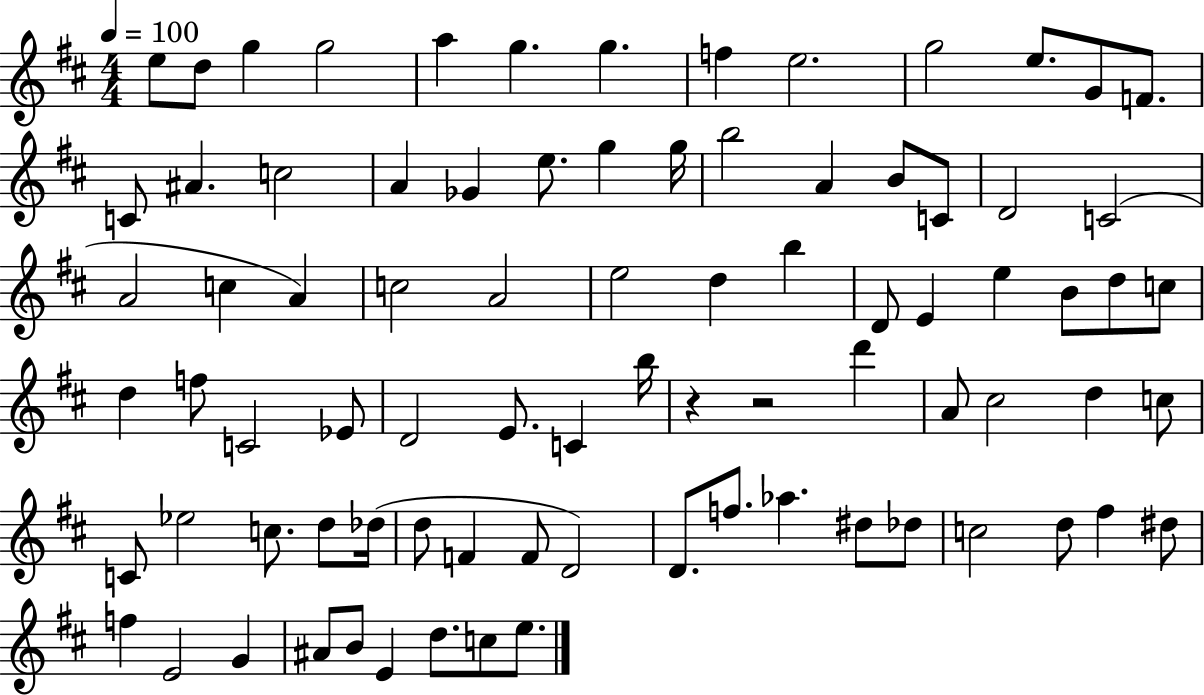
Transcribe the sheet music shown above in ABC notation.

X:1
T:
M:4/4
L:1/8
Q:1/4=100
K:D
e d g2 g4 | a2 g3 g3 | =f2 e6 | g4 e3/2 G =F3/2 |
=C ^A3 =c4 | A2 _G2 e3/2 =g2 =g/2 | b4 A2 B =C | D4 (=C4 |
A4 =c2 A2) | =c4 A4 | e4 d2 b2 | D E2 e2 B d =c |
d2 =f =C4 _E | D4 E3/2 =C2 b/2 | z2 z4 d'2 | A c4 d2 =c |
=C _e4 =c3/2 d (_d/2 | d =F2 =F D4) | D3/2 =f3/2 _a3 ^d _d | =c4 d f2 ^d |
=f2 E4 G2 | ^A B E2 d3/2 =c e3/2 |]